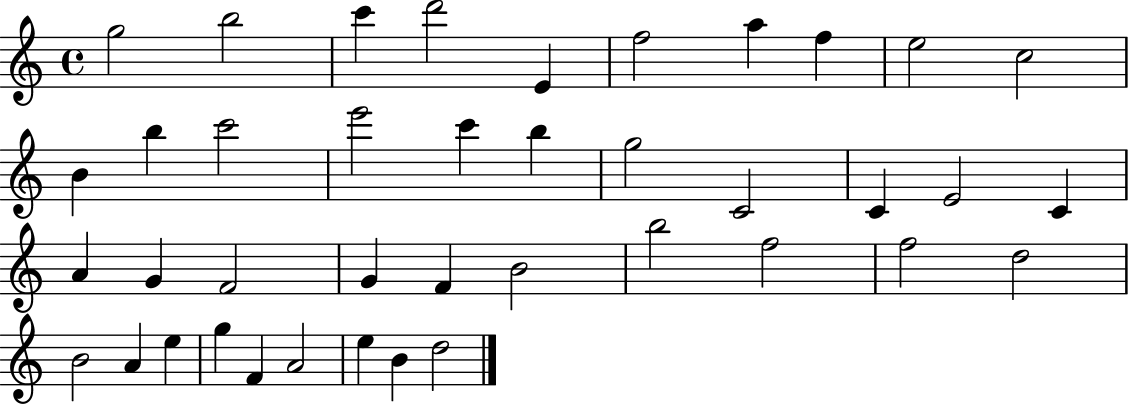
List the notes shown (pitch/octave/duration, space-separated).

G5/h B5/h C6/q D6/h E4/q F5/h A5/q F5/q E5/h C5/h B4/q B5/q C6/h E6/h C6/q B5/q G5/h C4/h C4/q E4/h C4/q A4/q G4/q F4/h G4/q F4/q B4/h B5/h F5/h F5/h D5/h B4/h A4/q E5/q G5/q F4/q A4/h E5/q B4/q D5/h